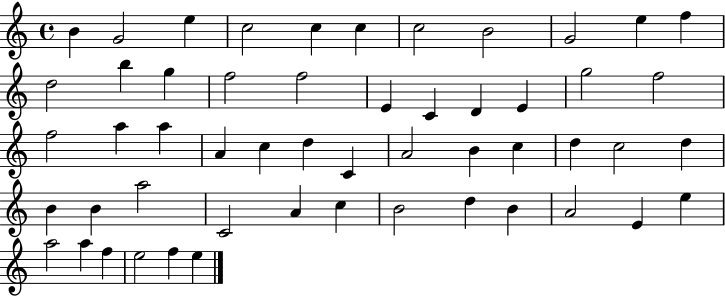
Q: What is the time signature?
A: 4/4